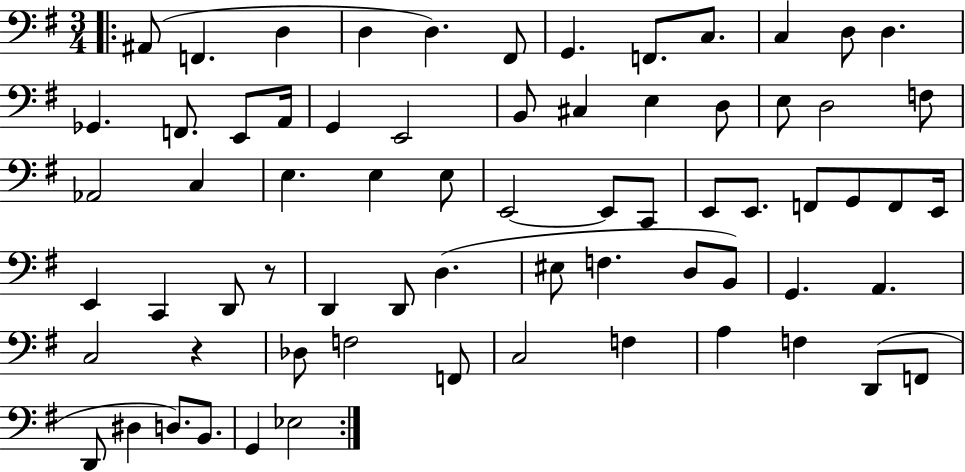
{
  \clef bass
  \numericTimeSignature
  \time 3/4
  \key g \major
  \repeat volta 2 { \bar ".|:" ais,8( f,4. d4 | d4 d4.) fis,8 | g,4. f,8. c8. | c4 d8 d4. | \break ges,4. f,8. e,8 a,16 | g,4 e,2 | b,8 cis4 e4 d8 | e8 d2 f8 | \break aes,2 c4 | e4. e4 e8 | e,2~ e,8 c,8 | e,8 e,8. f,8 g,8 f,8 e,16 | \break e,4 c,4 d,8 r8 | d,4 d,8 d4.( | eis8 f4. d8 b,8) | g,4. a,4. | \break c2 r4 | des8 f2 f,8 | c2 f4 | a4 f4 d,8( f,8 | \break d,8 dis4 d8.) b,8. | g,4 ees2 | }
}